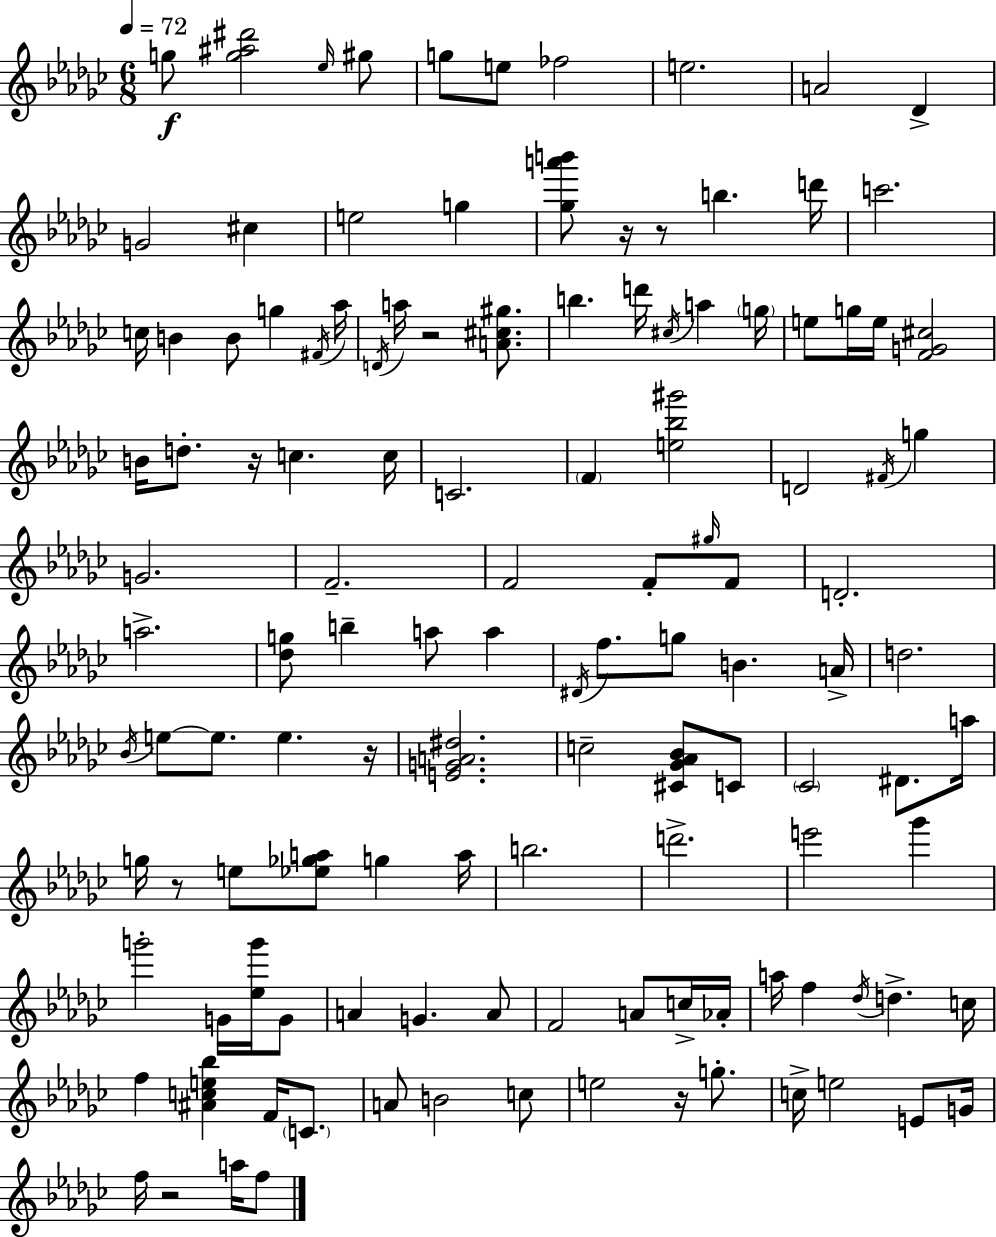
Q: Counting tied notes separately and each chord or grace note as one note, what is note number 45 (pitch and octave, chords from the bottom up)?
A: F#4